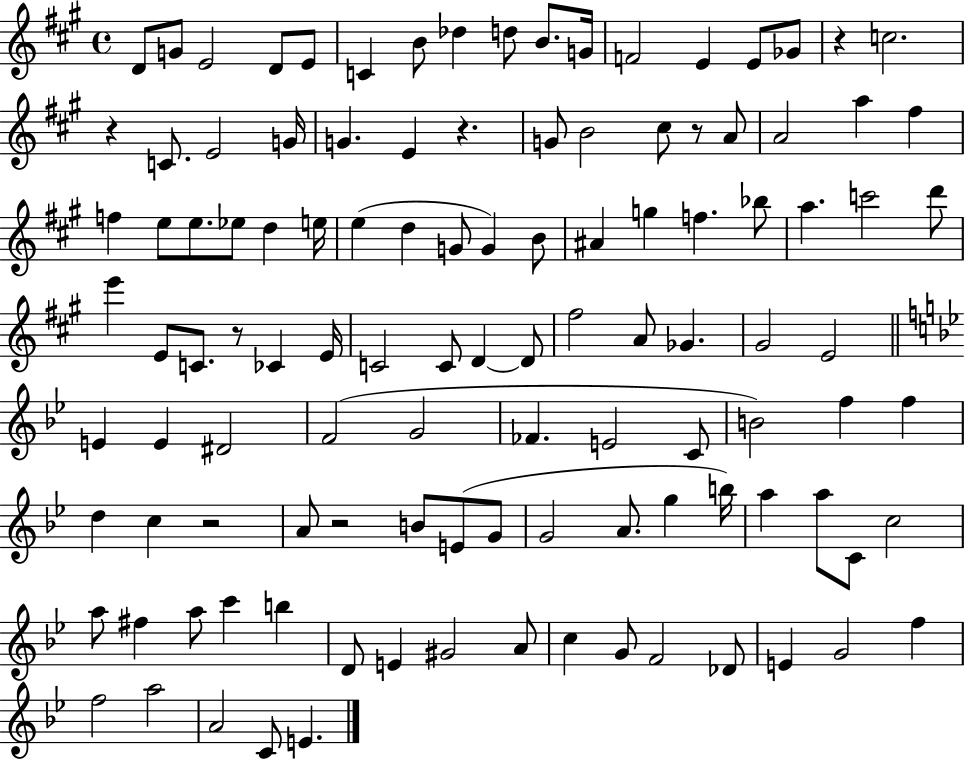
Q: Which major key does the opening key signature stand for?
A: A major